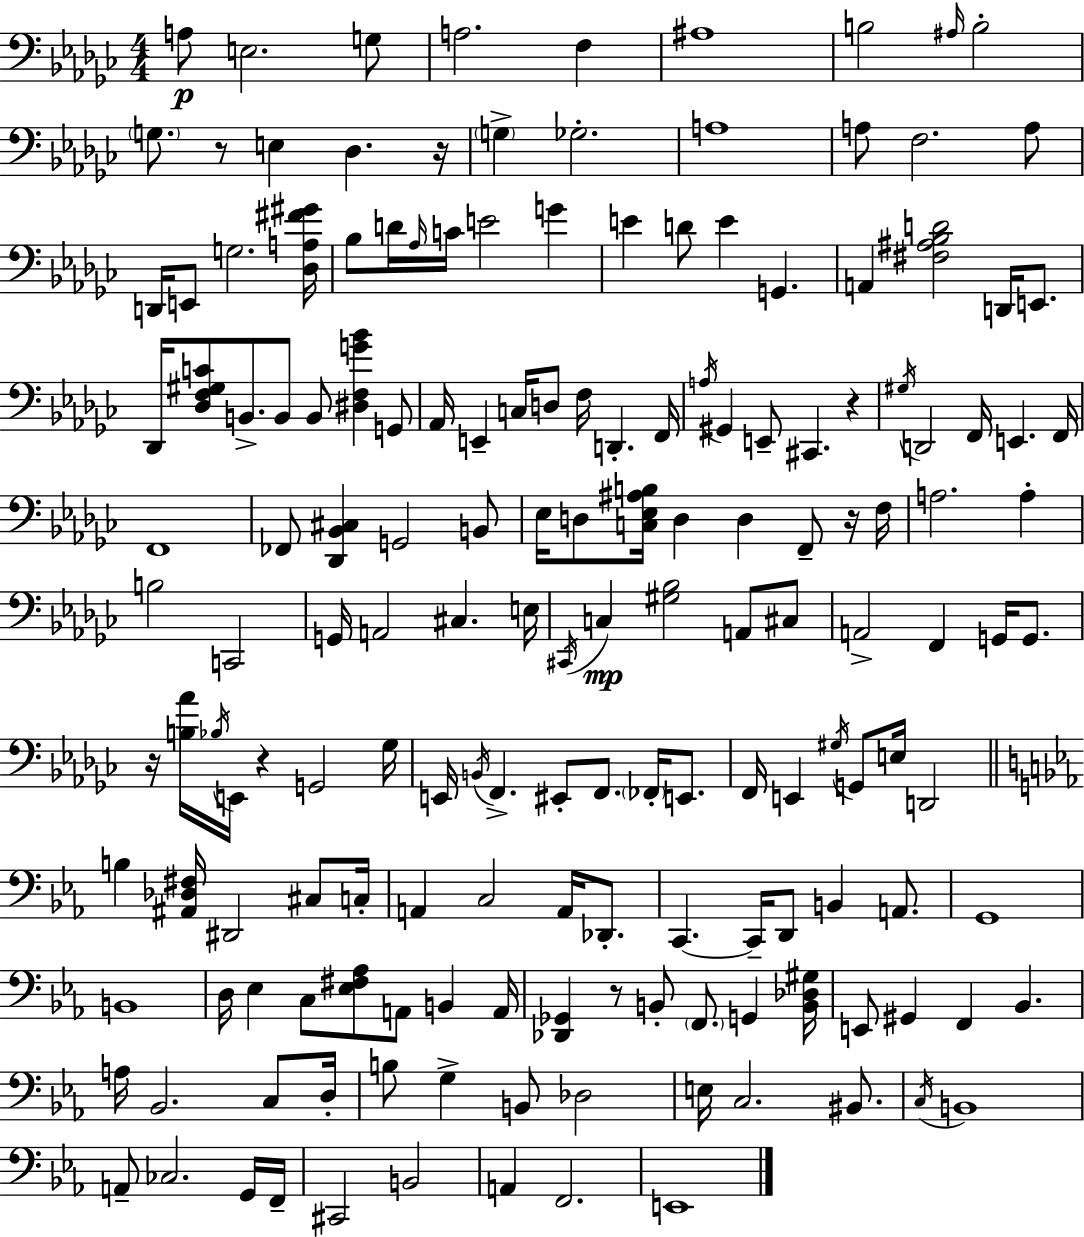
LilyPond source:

{
  \clef bass
  \numericTimeSignature
  \time 4/4
  \key ees \minor
  a8\p e2. g8 | a2. f4 | ais1 | b2 \grace { ais16 } b2-. | \break \parenthesize g8. r8 e4 des4. r16 | \parenthesize g4-> ges2.-. | a1 | a8 f2. a8 | \break d,16 e,8 g2. <des a fis' gis'>16 | bes8 d'16 \grace { aes16 } c'16 e'2 g'4 | e'4 d'8 e'4 g,4. | a,4 <fis ais bes d'>2 d,16 e,8. | \break des,16 <des f gis c'>8 b,8.-> b,8 b,8 <dis f g' bes'>4 g,8 | aes,16 e,4-- c16 d8 f16 d,4.-. f,16 | \acciaccatura { a16 } gis,4 e,8-- cis,4. r4 | \acciaccatura { gis16 } d,2 f,16 e,4. f,16 | \break f,1 | fes,8 <des, bes, cis>4 g,2 b,8 | ees16 d8 <c ees ais b>16 d4 d4 f,8-- r16 f16 | a2. a4-. | \break b2 c,2 | g,16 a,2 cis4. e16 | \acciaccatura { cis,16 }\mp c4 <gis bes>2 a,8 cis8 | a,2-> f,4 g,16 g,8. | \break r16 <b aes'>16 \acciaccatura { bes16 } e,16 r4 g,2 ges16 | e,16 \acciaccatura { b,16 } f,4.-> eis,8-. f,8. \parenthesize fes,16-. e,8. | f,16 e,4 \acciaccatura { gis16 } g,8 e16 d,2 | \bar "||" \break \key ees \major b4 <ais, des fis>16 dis,2 cis8 c16-. | a,4 c2 a,16 des,8.-. | c,4.~ c,16-- d,8 b,4 a,8. | g,1 | \break b,1 | d16 ees4 c8 <ees fis aes>8 a,8 b,4 a,16 | <des, ges,>4 r8 b,8-. \parenthesize f,8. g,4 <b, des gis>16 | e,8 gis,4 f,4 bes,4. | \break a16 bes,2. c8 d16-. | b8 g4-> b,8 des2 | e16 c2. bis,8. | \acciaccatura { c16 } b,1 | \break a,8-- ces2. g,16 f,16-- | cis,2 b,2 | a,4 f,2. | e,1 | \break \bar "|."
}